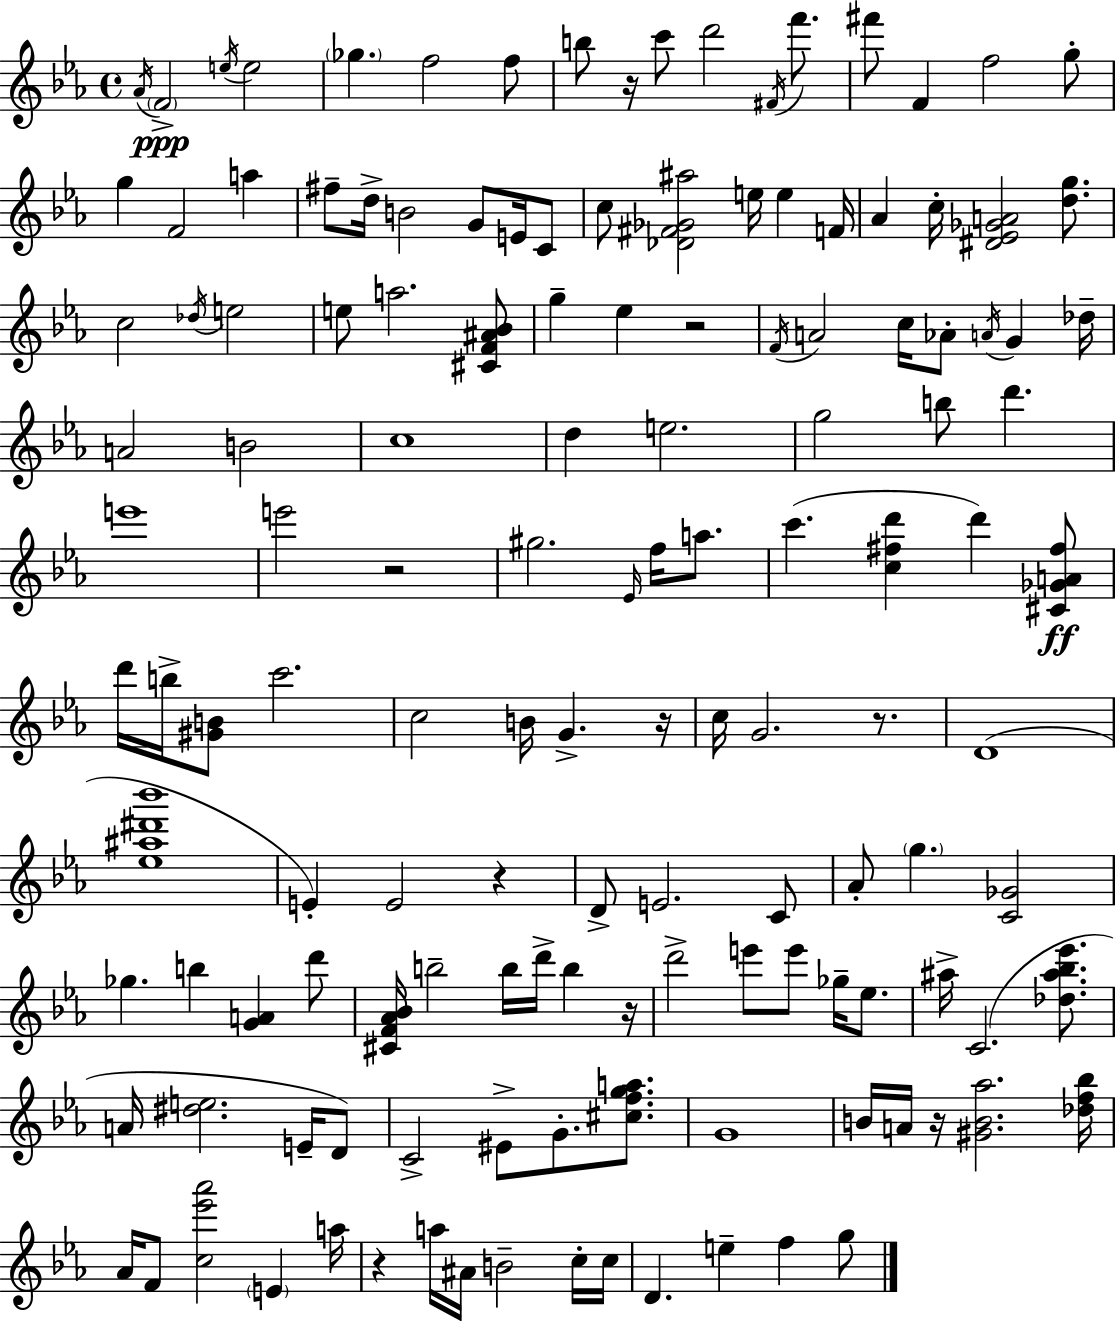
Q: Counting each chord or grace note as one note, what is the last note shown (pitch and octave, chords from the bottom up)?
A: G5